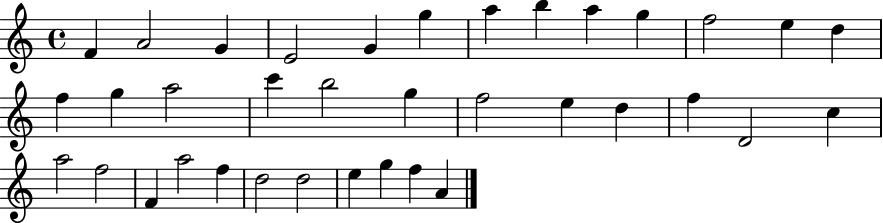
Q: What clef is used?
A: treble